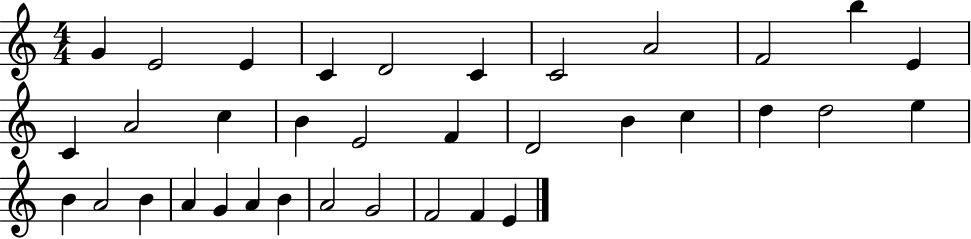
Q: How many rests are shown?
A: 0